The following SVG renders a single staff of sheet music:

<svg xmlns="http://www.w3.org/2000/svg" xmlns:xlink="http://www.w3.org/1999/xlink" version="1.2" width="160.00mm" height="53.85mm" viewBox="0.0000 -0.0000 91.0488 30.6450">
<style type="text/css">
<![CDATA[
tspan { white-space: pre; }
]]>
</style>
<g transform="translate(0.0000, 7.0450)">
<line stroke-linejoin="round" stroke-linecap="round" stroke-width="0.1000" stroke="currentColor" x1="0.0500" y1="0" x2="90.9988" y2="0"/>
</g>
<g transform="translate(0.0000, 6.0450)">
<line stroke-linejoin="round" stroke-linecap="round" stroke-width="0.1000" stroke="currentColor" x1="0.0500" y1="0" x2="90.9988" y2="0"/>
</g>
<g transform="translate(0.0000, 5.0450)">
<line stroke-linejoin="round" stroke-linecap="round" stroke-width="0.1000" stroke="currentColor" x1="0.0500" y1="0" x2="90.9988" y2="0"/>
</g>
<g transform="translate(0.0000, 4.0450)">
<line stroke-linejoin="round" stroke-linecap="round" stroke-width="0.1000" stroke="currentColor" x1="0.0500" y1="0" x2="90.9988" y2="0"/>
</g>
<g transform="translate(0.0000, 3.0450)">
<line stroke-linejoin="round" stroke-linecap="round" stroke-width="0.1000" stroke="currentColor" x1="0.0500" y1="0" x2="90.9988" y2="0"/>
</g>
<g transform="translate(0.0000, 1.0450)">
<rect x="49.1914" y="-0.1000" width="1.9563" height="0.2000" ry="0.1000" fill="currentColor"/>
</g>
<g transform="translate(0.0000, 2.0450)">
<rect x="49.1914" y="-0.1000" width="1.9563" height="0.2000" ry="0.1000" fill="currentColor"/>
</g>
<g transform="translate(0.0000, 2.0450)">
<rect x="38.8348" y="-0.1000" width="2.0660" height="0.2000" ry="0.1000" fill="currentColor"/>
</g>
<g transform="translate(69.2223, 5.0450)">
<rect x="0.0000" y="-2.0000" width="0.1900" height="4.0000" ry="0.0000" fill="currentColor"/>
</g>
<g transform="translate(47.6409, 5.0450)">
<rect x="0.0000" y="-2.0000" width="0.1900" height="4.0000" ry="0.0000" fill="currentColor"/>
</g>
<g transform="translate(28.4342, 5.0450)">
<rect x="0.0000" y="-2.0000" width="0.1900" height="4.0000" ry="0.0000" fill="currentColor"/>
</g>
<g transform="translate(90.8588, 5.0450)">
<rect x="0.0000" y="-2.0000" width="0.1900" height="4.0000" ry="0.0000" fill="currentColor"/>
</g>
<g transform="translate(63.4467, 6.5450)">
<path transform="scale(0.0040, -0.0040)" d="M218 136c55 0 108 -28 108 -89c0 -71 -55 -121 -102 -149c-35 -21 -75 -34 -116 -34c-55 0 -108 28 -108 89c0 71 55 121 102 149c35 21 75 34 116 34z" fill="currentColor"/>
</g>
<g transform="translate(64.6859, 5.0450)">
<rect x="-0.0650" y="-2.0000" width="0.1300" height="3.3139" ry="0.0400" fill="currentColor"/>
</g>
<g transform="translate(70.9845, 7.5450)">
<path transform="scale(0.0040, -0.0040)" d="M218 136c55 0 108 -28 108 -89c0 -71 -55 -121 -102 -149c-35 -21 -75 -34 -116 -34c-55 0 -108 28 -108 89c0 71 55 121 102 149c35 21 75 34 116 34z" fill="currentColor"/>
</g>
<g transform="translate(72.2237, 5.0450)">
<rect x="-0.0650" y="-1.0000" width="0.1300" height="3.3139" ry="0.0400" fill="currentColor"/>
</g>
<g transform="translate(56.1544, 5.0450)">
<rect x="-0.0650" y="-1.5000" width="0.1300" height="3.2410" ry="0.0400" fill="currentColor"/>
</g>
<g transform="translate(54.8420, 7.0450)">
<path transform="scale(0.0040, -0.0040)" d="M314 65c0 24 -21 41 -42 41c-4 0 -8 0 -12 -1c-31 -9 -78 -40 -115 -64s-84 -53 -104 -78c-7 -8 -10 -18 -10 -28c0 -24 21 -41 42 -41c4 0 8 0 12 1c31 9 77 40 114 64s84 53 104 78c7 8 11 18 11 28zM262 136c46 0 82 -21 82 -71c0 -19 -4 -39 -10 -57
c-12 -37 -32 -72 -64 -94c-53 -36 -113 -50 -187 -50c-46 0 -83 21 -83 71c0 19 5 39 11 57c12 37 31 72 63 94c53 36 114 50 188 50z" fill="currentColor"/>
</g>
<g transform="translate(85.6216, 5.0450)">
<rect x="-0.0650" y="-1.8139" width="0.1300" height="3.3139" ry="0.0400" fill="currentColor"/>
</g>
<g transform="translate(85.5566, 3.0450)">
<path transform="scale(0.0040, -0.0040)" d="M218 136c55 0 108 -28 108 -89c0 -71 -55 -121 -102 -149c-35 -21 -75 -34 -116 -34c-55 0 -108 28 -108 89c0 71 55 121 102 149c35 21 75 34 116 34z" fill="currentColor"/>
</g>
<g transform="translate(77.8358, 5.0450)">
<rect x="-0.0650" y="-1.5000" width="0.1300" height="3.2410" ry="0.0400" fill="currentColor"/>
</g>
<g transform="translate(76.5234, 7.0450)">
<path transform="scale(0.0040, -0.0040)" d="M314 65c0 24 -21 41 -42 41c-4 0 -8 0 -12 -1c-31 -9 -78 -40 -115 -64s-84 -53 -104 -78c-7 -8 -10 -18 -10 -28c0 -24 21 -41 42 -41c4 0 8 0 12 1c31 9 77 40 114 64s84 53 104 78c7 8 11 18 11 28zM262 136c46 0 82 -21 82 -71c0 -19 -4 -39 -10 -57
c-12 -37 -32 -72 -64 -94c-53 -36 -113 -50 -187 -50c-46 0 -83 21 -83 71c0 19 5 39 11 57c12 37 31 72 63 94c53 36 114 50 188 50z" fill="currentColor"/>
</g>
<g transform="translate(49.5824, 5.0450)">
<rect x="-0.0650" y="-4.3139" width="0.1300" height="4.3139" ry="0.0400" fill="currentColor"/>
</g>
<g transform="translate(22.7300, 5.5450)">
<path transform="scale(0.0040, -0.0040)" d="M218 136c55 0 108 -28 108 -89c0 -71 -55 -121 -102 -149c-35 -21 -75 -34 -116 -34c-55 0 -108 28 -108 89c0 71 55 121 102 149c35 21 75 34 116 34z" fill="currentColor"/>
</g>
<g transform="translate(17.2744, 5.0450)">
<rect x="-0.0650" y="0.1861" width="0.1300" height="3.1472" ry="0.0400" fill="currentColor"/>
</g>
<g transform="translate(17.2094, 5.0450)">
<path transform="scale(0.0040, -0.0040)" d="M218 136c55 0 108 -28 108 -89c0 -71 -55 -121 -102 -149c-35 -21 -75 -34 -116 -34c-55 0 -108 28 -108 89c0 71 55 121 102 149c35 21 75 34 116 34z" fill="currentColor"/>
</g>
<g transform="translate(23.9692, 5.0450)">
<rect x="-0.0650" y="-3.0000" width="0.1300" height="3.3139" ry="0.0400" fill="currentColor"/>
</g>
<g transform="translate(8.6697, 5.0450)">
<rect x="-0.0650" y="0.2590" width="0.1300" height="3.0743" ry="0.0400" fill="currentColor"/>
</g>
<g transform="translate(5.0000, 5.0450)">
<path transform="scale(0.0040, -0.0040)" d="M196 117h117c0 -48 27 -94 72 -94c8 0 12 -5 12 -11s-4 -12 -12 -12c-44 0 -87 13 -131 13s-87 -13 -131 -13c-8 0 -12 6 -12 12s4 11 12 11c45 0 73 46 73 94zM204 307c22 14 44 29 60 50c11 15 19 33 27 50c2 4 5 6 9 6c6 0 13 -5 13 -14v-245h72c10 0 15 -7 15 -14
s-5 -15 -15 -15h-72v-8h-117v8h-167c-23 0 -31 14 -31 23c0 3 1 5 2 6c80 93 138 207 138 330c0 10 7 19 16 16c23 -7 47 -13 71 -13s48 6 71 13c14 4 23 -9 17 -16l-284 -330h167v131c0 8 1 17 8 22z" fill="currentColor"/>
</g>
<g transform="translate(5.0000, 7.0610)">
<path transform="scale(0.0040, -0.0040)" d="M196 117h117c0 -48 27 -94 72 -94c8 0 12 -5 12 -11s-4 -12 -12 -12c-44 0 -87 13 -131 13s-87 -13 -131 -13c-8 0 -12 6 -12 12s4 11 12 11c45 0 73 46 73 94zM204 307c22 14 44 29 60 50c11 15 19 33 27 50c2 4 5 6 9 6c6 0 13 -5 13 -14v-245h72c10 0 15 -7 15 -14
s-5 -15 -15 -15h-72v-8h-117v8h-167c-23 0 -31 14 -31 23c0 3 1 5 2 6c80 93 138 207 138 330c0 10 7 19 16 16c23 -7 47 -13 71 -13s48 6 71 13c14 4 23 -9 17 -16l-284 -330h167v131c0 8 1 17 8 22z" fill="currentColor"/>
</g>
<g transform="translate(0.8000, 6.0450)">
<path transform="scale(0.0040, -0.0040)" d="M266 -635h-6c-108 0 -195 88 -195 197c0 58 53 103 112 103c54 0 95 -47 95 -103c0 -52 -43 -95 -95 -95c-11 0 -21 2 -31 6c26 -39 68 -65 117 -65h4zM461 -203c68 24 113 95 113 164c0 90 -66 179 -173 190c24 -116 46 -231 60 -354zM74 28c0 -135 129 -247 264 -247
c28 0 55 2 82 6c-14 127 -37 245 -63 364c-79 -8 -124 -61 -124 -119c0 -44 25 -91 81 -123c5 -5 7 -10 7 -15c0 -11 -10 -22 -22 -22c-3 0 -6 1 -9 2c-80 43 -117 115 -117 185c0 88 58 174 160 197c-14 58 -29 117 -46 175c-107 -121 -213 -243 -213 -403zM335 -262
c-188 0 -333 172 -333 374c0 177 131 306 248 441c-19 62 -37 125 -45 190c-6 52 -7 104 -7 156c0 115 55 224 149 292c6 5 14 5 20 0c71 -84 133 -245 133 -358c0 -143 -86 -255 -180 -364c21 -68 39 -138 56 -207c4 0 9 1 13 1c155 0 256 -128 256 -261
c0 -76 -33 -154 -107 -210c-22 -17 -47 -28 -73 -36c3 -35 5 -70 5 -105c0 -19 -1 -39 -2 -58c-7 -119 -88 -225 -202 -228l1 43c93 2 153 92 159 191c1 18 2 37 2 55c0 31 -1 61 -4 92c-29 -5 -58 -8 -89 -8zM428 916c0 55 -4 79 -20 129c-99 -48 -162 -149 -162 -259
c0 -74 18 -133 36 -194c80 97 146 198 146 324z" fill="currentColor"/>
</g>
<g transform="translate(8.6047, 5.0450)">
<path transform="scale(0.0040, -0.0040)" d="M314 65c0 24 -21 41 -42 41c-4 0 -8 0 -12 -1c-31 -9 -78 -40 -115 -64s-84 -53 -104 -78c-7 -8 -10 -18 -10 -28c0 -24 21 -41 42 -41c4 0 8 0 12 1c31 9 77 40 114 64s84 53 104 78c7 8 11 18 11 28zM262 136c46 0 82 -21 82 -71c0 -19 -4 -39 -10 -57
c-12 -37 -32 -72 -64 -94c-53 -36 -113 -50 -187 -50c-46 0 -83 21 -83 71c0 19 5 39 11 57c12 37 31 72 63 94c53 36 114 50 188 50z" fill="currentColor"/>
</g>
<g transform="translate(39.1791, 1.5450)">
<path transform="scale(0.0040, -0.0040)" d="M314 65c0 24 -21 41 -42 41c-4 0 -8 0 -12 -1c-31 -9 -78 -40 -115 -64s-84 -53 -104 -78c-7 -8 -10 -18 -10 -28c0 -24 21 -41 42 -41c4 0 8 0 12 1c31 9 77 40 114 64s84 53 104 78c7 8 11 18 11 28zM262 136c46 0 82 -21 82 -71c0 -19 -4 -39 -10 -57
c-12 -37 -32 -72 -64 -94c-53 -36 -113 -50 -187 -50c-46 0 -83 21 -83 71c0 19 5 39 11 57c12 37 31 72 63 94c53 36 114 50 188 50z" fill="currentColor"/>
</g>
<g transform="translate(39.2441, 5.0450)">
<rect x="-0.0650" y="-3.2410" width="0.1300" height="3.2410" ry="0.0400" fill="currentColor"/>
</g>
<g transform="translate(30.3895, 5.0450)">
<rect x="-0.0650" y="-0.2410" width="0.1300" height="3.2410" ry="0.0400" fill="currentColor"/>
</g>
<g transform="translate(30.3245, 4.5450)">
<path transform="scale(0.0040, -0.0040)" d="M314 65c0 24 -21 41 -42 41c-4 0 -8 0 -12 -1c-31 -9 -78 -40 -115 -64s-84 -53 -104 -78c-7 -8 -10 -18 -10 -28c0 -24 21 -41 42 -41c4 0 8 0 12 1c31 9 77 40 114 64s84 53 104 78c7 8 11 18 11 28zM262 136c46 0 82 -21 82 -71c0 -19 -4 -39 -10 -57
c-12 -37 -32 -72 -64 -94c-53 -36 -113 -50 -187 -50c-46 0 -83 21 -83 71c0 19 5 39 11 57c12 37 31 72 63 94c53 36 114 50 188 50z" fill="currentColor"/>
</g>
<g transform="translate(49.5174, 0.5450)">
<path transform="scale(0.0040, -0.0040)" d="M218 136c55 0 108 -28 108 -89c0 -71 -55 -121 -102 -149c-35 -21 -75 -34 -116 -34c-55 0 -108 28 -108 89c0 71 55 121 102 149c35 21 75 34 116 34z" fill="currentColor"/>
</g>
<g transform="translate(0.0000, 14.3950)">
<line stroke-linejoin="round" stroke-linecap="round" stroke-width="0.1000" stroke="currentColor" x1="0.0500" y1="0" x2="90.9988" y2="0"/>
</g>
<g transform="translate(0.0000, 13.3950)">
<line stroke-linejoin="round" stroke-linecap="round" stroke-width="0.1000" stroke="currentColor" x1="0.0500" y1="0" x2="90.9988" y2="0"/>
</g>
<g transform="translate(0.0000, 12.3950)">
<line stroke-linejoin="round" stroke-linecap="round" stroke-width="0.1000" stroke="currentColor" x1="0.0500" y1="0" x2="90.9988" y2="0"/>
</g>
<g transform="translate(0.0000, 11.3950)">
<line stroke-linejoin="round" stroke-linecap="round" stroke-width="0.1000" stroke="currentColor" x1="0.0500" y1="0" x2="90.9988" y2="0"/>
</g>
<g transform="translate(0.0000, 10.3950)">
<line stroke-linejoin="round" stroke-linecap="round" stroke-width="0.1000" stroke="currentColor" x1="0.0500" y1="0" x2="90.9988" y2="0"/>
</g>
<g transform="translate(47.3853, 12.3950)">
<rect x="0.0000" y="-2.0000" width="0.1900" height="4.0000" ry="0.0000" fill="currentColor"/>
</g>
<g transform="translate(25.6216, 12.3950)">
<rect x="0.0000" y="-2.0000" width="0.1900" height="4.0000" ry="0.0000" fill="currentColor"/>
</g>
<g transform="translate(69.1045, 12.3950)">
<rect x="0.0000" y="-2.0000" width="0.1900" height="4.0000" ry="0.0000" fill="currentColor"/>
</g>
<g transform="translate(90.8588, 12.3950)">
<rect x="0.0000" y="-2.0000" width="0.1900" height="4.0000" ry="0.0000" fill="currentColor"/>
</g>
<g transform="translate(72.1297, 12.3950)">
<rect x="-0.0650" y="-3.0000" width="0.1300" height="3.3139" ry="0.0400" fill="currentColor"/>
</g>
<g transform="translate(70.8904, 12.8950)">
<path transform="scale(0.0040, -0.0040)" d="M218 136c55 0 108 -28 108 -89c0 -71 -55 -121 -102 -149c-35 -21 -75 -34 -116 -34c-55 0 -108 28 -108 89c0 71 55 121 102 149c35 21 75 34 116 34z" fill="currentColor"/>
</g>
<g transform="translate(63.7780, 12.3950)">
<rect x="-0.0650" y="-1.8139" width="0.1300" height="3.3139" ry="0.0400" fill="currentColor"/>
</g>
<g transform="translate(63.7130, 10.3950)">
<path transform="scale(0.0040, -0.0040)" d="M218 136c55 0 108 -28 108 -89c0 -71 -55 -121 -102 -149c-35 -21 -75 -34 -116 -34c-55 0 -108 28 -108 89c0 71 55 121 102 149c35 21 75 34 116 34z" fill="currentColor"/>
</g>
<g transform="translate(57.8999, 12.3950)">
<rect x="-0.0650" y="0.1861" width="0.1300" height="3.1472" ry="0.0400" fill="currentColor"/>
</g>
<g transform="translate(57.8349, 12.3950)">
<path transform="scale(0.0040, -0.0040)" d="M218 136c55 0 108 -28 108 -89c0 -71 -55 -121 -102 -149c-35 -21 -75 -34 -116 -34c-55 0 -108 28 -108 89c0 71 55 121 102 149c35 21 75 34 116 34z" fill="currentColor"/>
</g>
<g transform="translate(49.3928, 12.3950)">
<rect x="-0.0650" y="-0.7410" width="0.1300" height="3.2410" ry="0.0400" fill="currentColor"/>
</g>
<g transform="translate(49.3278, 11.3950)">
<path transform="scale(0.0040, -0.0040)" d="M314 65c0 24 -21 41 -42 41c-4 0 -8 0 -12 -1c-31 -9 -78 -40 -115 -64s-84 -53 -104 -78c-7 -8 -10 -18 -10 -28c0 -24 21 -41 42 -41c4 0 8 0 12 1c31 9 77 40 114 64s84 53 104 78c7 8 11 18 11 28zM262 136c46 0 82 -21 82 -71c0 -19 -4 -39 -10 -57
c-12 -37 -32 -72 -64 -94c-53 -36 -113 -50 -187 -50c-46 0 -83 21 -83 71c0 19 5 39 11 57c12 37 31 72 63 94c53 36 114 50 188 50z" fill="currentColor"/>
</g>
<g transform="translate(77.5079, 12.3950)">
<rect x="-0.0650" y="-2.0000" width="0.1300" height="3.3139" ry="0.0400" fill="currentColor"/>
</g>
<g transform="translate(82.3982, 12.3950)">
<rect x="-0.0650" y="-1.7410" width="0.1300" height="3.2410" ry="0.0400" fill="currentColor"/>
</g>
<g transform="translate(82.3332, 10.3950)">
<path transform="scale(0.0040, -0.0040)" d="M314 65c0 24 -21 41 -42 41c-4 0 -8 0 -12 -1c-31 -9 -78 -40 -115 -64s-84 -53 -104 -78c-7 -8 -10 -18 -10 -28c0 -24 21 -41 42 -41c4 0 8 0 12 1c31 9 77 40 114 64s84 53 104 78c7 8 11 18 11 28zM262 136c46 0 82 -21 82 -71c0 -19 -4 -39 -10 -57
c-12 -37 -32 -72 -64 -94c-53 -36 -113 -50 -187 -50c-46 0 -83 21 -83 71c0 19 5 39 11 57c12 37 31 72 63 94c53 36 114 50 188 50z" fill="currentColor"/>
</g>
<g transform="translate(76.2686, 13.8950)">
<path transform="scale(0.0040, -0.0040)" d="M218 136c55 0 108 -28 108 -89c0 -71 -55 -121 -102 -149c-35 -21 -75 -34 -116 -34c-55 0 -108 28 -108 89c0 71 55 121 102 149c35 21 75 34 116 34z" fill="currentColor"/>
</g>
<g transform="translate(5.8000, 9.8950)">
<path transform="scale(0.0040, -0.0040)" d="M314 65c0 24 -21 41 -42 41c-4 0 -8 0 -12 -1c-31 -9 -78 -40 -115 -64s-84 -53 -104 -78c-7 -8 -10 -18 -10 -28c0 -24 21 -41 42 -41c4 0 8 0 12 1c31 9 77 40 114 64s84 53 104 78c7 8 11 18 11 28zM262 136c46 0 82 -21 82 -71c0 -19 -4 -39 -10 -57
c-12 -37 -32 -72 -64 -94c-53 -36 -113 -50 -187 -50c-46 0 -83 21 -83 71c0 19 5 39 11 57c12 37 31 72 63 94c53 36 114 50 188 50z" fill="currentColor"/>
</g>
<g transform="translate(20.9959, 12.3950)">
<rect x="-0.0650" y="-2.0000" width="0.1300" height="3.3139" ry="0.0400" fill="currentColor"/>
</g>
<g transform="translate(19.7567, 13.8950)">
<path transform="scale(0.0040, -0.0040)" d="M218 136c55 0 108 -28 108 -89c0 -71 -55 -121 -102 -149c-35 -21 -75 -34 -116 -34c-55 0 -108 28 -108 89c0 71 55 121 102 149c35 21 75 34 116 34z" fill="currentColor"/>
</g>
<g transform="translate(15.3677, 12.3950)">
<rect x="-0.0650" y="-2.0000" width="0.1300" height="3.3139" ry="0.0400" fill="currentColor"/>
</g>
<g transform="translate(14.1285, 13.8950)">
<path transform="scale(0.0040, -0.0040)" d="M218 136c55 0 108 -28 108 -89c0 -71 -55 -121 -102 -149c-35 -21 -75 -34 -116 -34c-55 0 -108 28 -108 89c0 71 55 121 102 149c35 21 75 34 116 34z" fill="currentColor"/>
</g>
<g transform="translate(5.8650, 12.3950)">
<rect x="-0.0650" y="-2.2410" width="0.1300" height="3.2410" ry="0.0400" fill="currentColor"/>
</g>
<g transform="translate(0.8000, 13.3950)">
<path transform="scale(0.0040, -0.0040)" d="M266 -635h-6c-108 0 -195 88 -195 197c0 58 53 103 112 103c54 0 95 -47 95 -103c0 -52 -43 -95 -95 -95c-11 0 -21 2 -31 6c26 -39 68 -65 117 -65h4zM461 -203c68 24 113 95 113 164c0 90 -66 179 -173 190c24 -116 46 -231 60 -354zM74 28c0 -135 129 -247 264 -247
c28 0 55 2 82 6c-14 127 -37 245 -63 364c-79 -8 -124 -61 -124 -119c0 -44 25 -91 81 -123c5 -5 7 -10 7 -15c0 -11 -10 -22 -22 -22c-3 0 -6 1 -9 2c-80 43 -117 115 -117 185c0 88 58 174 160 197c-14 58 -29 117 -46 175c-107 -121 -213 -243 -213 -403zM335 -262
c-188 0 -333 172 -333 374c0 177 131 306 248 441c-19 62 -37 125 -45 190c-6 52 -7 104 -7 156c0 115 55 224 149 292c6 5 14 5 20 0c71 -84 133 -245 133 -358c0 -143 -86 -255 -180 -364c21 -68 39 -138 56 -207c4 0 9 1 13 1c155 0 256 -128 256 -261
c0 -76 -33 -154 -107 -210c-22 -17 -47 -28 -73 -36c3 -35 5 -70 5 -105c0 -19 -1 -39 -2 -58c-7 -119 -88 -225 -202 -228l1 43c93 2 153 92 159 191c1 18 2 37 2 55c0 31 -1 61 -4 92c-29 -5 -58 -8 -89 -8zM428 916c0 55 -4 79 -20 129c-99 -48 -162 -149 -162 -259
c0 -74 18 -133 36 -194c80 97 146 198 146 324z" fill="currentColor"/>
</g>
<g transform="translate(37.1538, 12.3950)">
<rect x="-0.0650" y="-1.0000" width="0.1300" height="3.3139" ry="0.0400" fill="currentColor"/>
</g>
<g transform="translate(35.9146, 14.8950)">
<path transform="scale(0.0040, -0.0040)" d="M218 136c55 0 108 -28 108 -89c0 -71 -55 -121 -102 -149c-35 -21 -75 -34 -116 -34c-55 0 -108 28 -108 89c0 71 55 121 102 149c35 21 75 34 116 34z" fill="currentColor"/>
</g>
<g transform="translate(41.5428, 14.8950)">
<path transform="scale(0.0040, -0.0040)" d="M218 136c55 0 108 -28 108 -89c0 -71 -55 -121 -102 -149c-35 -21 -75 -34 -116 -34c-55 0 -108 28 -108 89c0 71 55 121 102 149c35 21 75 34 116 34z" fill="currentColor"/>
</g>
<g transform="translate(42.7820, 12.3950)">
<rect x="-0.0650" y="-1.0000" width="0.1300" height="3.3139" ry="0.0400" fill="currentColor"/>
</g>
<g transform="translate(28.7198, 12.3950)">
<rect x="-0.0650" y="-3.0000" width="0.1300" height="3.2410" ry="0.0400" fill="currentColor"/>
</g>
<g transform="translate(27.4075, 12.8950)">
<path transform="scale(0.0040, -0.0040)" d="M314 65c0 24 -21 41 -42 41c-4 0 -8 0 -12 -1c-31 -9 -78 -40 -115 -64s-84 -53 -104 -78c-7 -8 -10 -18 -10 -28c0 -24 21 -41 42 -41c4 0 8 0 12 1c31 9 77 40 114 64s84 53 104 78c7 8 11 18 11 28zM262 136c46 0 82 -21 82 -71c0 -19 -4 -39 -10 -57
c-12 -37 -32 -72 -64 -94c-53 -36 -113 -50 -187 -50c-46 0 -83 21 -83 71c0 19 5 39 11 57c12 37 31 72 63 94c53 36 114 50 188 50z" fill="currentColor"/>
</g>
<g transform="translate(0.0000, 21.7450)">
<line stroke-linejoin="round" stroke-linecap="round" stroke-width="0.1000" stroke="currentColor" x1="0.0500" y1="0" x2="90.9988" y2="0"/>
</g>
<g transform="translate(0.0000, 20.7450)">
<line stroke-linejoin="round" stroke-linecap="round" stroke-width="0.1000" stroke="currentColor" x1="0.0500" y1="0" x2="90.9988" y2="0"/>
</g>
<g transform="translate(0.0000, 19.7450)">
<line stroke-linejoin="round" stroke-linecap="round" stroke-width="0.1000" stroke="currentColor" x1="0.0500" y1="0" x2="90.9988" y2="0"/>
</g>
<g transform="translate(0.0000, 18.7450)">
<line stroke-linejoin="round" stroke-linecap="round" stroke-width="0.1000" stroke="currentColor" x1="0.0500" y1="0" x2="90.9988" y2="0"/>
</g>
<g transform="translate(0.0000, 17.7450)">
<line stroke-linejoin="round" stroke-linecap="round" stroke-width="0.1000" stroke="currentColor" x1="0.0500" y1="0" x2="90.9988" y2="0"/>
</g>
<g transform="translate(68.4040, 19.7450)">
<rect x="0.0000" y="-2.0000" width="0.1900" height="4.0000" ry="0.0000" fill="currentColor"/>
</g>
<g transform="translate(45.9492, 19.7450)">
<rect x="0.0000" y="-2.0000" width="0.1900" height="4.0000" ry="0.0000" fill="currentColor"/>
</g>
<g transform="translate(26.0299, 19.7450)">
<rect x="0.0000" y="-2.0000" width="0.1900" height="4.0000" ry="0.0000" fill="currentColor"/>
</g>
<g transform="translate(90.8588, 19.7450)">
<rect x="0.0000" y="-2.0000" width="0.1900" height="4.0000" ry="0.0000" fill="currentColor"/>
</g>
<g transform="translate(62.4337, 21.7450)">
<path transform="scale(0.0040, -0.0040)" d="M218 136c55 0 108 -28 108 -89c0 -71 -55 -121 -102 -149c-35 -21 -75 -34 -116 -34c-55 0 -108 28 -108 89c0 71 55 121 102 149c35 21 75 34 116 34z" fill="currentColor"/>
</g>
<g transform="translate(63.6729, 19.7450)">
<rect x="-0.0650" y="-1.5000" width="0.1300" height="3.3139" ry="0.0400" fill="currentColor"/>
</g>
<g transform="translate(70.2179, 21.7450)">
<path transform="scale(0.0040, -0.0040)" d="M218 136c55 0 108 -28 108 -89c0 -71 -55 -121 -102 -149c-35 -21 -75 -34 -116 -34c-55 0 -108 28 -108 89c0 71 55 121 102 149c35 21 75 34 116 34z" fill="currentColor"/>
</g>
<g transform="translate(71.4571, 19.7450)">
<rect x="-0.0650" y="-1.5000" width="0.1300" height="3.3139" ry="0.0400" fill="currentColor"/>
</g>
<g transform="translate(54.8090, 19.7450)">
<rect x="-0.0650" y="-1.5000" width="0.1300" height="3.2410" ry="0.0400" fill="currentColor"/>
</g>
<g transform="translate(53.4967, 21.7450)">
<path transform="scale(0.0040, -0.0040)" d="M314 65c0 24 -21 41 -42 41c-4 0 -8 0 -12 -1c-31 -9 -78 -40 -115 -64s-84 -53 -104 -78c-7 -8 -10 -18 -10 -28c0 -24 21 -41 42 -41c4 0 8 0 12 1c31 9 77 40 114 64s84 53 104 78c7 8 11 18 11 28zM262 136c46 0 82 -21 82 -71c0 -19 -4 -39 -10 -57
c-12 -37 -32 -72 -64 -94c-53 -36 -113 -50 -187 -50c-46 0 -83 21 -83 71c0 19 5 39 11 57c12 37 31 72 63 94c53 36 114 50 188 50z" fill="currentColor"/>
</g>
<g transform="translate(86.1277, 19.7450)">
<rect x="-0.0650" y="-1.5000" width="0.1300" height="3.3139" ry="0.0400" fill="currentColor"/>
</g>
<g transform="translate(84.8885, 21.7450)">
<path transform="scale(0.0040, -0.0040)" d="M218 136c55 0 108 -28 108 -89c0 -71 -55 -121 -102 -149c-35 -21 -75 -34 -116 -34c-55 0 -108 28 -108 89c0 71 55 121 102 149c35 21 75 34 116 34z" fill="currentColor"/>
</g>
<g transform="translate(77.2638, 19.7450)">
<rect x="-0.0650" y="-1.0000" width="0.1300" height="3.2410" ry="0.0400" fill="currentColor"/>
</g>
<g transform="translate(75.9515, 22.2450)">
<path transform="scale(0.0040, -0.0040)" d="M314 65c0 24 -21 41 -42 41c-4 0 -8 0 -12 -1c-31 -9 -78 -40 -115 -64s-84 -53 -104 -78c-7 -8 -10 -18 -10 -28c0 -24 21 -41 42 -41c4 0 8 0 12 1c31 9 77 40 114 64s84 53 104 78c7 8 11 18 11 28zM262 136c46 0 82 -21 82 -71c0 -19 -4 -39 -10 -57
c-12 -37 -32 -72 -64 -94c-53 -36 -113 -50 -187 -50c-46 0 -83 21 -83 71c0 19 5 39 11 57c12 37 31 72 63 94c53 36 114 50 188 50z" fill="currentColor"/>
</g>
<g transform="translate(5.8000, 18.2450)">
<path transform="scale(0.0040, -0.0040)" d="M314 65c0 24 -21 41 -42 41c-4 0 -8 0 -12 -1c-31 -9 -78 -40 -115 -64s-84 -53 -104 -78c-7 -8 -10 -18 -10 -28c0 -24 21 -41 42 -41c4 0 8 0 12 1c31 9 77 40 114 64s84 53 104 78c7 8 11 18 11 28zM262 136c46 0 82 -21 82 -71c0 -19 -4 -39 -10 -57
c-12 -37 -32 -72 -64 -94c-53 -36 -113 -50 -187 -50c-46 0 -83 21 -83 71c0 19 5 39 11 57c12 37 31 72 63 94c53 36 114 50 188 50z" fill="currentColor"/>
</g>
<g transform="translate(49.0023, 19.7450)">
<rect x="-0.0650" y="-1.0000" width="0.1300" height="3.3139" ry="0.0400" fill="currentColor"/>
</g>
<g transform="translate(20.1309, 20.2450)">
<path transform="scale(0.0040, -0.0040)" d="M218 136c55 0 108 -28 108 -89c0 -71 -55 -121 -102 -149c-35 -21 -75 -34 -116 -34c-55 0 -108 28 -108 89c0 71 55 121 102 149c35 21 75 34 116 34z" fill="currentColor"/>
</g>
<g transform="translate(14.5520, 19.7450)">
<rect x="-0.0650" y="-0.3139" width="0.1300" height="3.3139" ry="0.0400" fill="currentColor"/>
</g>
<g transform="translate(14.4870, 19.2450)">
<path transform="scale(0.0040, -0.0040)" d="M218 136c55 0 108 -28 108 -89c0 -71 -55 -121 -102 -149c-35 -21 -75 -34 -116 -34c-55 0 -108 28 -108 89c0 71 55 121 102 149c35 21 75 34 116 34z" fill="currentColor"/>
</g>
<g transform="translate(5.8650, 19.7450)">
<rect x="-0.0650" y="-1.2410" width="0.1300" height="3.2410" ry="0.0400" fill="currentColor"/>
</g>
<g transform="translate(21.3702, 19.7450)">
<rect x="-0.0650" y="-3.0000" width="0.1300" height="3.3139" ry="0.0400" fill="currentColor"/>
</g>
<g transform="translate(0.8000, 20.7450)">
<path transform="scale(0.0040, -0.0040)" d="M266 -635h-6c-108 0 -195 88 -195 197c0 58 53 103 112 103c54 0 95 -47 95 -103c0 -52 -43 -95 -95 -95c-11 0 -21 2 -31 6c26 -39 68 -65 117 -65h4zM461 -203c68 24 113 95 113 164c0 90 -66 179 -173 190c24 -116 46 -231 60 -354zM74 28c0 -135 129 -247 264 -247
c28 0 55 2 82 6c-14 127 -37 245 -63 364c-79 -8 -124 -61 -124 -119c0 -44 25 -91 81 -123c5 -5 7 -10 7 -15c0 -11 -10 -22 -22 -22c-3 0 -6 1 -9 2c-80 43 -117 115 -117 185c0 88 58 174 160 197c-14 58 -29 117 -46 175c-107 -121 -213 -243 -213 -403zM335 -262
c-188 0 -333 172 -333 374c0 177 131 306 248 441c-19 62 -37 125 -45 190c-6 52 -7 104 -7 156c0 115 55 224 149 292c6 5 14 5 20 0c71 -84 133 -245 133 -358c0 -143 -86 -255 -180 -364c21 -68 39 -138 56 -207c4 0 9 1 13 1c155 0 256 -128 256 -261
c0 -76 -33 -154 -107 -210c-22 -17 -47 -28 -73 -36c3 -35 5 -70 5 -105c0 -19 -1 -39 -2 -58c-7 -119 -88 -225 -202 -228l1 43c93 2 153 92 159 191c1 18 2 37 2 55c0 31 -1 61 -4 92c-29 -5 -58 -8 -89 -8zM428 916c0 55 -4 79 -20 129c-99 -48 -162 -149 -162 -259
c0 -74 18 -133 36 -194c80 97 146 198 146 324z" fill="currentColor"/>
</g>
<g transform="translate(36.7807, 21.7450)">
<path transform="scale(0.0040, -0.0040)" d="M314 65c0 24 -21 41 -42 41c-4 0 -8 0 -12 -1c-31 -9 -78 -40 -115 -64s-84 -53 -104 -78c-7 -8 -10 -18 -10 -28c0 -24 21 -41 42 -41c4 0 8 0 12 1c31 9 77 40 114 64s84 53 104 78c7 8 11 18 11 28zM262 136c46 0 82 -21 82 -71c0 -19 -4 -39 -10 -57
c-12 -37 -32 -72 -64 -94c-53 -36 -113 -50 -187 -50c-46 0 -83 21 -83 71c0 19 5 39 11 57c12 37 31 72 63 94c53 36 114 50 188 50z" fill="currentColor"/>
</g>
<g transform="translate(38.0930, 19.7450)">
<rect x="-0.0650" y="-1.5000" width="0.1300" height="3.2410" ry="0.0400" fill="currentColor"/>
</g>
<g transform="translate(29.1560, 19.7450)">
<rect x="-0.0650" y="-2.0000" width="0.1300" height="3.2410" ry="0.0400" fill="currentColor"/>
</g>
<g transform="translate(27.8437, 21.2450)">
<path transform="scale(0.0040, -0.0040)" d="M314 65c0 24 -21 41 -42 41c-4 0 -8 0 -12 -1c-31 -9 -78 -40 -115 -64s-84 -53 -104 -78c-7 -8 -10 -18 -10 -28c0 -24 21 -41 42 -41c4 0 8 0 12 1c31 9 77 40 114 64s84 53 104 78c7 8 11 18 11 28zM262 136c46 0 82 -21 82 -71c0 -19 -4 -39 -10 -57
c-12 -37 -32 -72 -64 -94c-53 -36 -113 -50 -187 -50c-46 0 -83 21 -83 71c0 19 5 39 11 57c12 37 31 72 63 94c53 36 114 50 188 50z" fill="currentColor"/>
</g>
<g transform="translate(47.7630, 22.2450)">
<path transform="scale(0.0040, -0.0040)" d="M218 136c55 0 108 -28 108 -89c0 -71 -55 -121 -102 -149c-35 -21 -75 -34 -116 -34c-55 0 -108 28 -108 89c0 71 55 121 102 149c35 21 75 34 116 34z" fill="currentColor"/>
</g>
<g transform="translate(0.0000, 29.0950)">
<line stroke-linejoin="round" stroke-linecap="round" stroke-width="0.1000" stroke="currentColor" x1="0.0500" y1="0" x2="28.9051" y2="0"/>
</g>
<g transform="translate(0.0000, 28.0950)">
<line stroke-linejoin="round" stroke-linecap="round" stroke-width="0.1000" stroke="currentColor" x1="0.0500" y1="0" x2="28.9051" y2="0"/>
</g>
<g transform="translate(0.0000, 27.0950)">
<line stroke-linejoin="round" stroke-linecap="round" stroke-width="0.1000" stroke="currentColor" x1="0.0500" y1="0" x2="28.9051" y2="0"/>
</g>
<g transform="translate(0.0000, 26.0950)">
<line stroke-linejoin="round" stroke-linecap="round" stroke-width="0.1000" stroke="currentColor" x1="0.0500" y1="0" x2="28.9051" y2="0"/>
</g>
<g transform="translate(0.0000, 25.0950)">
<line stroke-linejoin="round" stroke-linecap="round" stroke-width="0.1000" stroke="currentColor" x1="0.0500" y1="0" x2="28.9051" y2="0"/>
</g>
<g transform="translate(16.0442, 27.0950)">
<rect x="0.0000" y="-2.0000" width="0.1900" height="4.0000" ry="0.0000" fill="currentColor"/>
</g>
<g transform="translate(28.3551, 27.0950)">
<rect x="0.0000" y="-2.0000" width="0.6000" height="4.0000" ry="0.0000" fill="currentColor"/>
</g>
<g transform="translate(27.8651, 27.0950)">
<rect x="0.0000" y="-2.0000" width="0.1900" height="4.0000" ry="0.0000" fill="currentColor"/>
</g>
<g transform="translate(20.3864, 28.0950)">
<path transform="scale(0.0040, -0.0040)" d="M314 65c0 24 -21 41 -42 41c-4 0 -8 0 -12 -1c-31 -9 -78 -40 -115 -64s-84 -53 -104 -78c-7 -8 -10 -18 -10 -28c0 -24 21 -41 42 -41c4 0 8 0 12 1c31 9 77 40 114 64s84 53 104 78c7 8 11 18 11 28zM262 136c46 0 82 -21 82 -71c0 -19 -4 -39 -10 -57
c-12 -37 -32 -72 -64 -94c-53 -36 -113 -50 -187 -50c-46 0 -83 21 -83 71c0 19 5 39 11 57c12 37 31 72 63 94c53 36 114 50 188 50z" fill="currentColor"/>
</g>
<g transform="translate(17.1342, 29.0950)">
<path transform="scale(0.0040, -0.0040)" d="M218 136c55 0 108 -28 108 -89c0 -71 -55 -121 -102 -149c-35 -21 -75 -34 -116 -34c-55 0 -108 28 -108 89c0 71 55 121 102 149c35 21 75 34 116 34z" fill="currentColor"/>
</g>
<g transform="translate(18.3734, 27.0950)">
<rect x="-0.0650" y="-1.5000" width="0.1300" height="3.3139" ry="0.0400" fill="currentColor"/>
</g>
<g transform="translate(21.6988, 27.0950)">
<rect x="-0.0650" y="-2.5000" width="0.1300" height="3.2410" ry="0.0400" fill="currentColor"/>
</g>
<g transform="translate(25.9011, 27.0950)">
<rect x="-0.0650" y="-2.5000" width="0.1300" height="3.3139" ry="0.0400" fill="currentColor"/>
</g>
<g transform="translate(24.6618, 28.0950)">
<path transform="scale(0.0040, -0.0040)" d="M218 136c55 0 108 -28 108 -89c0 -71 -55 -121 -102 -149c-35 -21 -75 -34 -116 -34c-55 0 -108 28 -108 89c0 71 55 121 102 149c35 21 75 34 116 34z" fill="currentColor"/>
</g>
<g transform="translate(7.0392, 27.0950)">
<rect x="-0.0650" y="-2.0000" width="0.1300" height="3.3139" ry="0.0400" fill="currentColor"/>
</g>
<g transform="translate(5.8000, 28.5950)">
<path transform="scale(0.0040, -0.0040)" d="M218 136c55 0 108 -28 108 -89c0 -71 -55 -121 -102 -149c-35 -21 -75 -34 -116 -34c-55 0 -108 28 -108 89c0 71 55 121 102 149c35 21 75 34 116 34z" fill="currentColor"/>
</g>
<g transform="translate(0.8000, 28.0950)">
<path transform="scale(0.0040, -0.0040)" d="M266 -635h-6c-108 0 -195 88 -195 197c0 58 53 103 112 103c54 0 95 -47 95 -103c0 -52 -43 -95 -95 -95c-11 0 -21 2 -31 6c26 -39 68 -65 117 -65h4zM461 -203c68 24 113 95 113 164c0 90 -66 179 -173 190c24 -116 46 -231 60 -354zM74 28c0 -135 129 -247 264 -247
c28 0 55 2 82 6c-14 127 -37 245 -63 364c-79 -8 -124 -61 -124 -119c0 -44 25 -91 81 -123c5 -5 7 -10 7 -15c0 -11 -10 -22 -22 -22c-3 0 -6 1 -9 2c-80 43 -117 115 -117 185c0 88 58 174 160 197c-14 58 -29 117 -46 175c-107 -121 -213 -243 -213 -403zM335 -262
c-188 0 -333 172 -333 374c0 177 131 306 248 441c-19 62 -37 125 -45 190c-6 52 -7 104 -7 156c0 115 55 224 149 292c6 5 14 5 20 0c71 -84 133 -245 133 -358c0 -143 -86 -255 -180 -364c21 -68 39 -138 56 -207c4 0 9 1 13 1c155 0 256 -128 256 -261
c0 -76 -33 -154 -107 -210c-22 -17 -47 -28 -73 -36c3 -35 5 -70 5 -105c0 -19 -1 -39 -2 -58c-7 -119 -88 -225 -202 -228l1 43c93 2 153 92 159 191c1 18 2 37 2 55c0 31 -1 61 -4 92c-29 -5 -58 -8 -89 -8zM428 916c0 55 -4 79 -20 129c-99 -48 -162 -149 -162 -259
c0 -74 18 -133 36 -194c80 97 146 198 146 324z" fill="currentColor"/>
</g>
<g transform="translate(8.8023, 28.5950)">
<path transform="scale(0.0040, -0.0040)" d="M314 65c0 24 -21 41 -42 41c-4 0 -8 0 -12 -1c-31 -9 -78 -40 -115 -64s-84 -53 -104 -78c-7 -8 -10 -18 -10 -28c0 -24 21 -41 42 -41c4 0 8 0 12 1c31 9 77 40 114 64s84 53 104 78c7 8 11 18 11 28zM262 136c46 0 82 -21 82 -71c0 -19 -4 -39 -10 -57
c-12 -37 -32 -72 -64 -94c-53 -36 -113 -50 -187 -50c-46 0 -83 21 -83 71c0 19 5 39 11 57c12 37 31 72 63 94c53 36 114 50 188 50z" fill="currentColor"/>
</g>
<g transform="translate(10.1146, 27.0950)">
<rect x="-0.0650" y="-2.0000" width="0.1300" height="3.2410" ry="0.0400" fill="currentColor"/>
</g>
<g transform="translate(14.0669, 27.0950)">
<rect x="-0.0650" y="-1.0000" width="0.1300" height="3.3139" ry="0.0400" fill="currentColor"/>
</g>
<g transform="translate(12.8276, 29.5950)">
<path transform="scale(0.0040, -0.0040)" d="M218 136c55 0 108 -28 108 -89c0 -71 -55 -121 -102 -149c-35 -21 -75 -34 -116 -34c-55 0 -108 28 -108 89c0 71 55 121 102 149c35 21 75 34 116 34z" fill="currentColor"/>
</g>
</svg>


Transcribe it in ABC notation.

X:1
T:
M:4/4
L:1/8
K:C
B4 B2 A2 | c4 b4 | d'2 E4 F2 | D2 E4 f2 |
g4 F2 F2 | A4 D2 D2 | d4 B2 f2 | A2 F2 f4 |
e4 c2 A2 | F4 E4 | D2 E4 E2 | E2 D4 E2 |
F2 F4 D2 | E2 G4 G2 |]